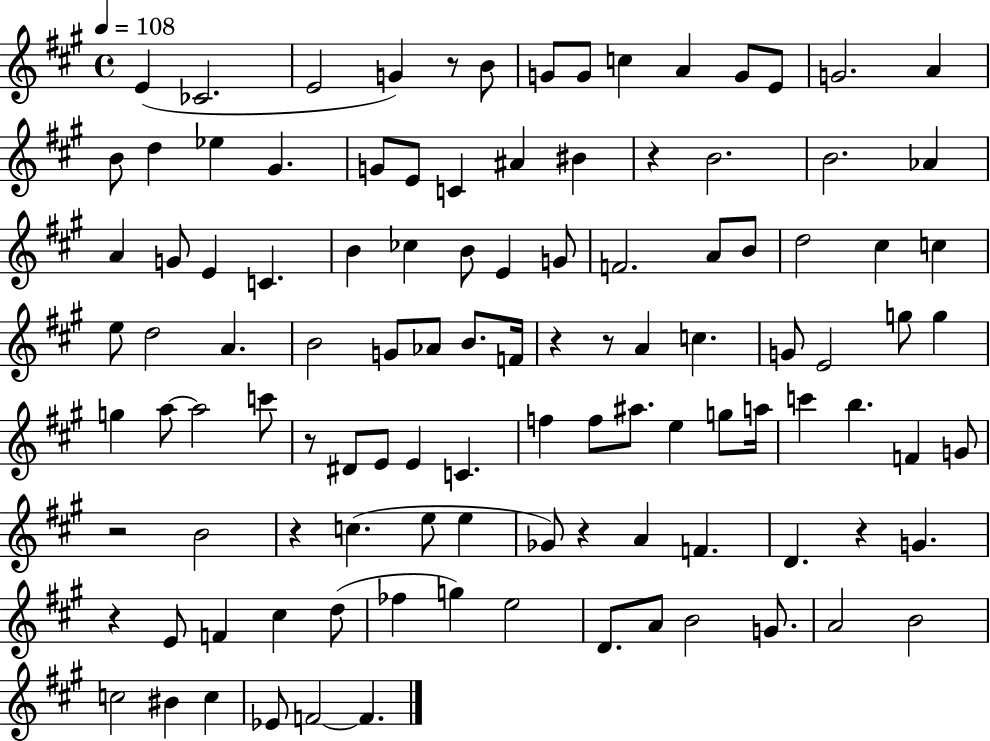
{
  \clef treble
  \time 4/4
  \defaultTimeSignature
  \key a \major
  \tempo 4 = 108
  e'4( ces'2. | e'2 g'4) r8 b'8 | g'8 g'8 c''4 a'4 g'8 e'8 | g'2. a'4 | \break b'8 d''4 ees''4 gis'4. | g'8 e'8 c'4 ais'4 bis'4 | r4 b'2. | b'2. aes'4 | \break a'4 g'8 e'4 c'4. | b'4 ces''4 b'8 e'4 g'8 | f'2. a'8 b'8 | d''2 cis''4 c''4 | \break e''8 d''2 a'4. | b'2 g'8 aes'8 b'8. f'16 | r4 r8 a'4 c''4. | g'8 e'2 g''8 g''4 | \break g''4 a''8~ a''2 c'''8 | r8 dis'8 e'8 e'4 c'4. | f''4 f''8 ais''8. e''4 g''8 a''16 | c'''4 b''4. f'4 g'8 | \break r2 b'2 | r4 c''4.( e''8 e''4 | ges'8) r4 a'4 f'4. | d'4. r4 g'4. | \break r4 e'8 f'4 cis''4 d''8( | fes''4 g''4) e''2 | d'8. a'8 b'2 g'8. | a'2 b'2 | \break c''2 bis'4 c''4 | ees'8 f'2~ f'4. | \bar "|."
}